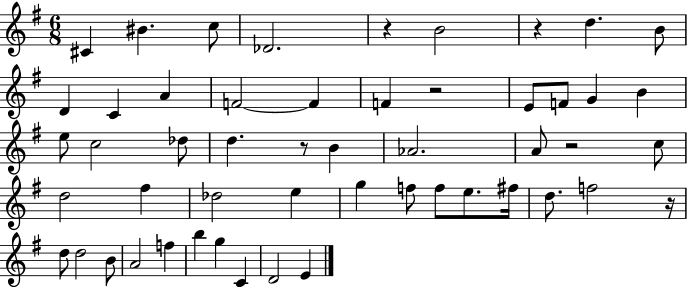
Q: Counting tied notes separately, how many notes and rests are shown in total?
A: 52